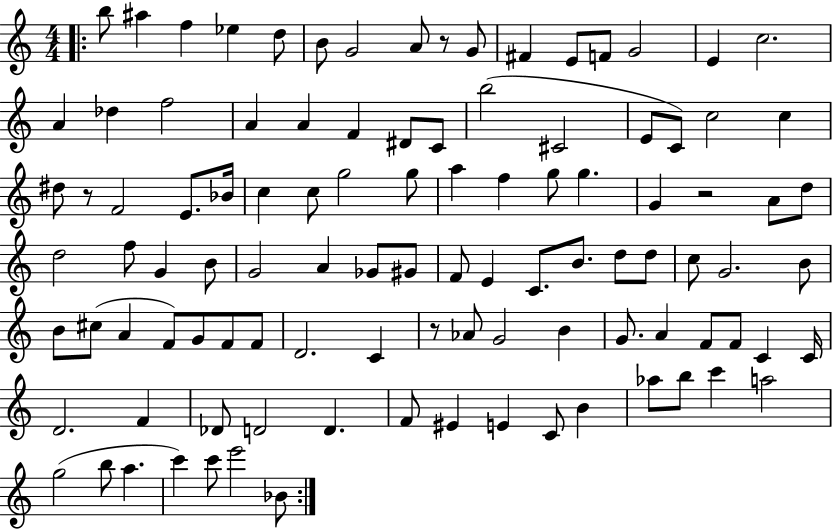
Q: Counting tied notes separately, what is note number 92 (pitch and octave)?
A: C6